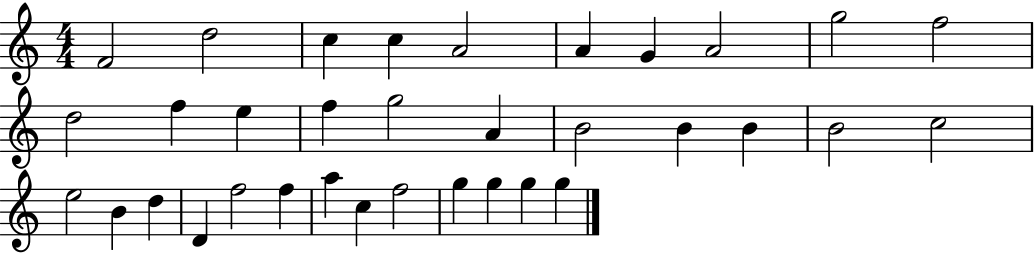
{
  \clef treble
  \numericTimeSignature
  \time 4/4
  \key c \major
  f'2 d''2 | c''4 c''4 a'2 | a'4 g'4 a'2 | g''2 f''2 | \break d''2 f''4 e''4 | f''4 g''2 a'4 | b'2 b'4 b'4 | b'2 c''2 | \break e''2 b'4 d''4 | d'4 f''2 f''4 | a''4 c''4 f''2 | g''4 g''4 g''4 g''4 | \break \bar "|."
}